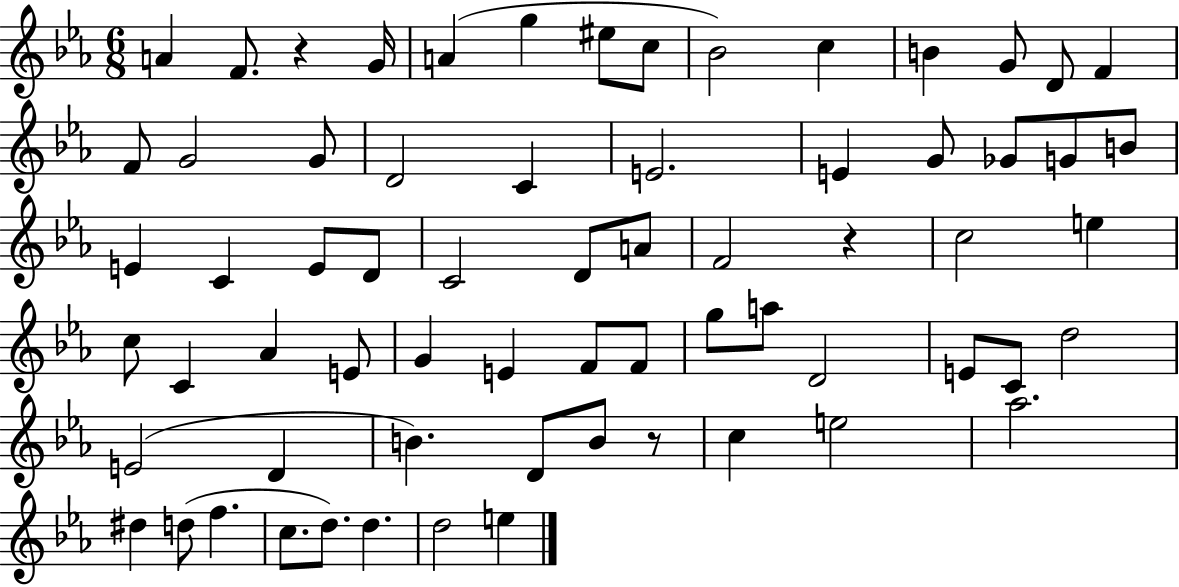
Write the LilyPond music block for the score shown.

{
  \clef treble
  \numericTimeSignature
  \time 6/8
  \key ees \major
  a'4 f'8. r4 g'16 | a'4( g''4 eis''8 c''8 | bes'2) c''4 | b'4 g'8 d'8 f'4 | \break f'8 g'2 g'8 | d'2 c'4 | e'2. | e'4 g'8 ges'8 g'8 b'8 | \break e'4 c'4 e'8 d'8 | c'2 d'8 a'8 | f'2 r4 | c''2 e''4 | \break c''8 c'4 aes'4 e'8 | g'4 e'4 f'8 f'8 | g''8 a''8 d'2 | e'8 c'8 d''2 | \break e'2( d'4 | b'4.) d'8 b'8 r8 | c''4 e''2 | aes''2. | \break dis''4 d''8( f''4. | c''8. d''8.) d''4. | d''2 e''4 | \bar "|."
}